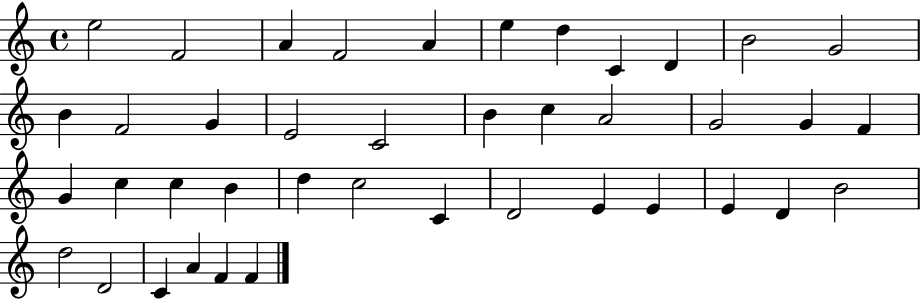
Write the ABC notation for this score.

X:1
T:
M:C
L:1/8
K:C
e4 F4 | A2 F4 A2 | e2 d2 C2 D2 | B4 G4 |
B2 F4 G2 | E4 C4 | B2 c2 A4 | G4 G2 F2 |
G2 c2 c2 B2 | d2 c4 C2 | D4 E2 E2 | E2 D2 B4 |
d4 D4 | C2 A2 F2 F2 |]